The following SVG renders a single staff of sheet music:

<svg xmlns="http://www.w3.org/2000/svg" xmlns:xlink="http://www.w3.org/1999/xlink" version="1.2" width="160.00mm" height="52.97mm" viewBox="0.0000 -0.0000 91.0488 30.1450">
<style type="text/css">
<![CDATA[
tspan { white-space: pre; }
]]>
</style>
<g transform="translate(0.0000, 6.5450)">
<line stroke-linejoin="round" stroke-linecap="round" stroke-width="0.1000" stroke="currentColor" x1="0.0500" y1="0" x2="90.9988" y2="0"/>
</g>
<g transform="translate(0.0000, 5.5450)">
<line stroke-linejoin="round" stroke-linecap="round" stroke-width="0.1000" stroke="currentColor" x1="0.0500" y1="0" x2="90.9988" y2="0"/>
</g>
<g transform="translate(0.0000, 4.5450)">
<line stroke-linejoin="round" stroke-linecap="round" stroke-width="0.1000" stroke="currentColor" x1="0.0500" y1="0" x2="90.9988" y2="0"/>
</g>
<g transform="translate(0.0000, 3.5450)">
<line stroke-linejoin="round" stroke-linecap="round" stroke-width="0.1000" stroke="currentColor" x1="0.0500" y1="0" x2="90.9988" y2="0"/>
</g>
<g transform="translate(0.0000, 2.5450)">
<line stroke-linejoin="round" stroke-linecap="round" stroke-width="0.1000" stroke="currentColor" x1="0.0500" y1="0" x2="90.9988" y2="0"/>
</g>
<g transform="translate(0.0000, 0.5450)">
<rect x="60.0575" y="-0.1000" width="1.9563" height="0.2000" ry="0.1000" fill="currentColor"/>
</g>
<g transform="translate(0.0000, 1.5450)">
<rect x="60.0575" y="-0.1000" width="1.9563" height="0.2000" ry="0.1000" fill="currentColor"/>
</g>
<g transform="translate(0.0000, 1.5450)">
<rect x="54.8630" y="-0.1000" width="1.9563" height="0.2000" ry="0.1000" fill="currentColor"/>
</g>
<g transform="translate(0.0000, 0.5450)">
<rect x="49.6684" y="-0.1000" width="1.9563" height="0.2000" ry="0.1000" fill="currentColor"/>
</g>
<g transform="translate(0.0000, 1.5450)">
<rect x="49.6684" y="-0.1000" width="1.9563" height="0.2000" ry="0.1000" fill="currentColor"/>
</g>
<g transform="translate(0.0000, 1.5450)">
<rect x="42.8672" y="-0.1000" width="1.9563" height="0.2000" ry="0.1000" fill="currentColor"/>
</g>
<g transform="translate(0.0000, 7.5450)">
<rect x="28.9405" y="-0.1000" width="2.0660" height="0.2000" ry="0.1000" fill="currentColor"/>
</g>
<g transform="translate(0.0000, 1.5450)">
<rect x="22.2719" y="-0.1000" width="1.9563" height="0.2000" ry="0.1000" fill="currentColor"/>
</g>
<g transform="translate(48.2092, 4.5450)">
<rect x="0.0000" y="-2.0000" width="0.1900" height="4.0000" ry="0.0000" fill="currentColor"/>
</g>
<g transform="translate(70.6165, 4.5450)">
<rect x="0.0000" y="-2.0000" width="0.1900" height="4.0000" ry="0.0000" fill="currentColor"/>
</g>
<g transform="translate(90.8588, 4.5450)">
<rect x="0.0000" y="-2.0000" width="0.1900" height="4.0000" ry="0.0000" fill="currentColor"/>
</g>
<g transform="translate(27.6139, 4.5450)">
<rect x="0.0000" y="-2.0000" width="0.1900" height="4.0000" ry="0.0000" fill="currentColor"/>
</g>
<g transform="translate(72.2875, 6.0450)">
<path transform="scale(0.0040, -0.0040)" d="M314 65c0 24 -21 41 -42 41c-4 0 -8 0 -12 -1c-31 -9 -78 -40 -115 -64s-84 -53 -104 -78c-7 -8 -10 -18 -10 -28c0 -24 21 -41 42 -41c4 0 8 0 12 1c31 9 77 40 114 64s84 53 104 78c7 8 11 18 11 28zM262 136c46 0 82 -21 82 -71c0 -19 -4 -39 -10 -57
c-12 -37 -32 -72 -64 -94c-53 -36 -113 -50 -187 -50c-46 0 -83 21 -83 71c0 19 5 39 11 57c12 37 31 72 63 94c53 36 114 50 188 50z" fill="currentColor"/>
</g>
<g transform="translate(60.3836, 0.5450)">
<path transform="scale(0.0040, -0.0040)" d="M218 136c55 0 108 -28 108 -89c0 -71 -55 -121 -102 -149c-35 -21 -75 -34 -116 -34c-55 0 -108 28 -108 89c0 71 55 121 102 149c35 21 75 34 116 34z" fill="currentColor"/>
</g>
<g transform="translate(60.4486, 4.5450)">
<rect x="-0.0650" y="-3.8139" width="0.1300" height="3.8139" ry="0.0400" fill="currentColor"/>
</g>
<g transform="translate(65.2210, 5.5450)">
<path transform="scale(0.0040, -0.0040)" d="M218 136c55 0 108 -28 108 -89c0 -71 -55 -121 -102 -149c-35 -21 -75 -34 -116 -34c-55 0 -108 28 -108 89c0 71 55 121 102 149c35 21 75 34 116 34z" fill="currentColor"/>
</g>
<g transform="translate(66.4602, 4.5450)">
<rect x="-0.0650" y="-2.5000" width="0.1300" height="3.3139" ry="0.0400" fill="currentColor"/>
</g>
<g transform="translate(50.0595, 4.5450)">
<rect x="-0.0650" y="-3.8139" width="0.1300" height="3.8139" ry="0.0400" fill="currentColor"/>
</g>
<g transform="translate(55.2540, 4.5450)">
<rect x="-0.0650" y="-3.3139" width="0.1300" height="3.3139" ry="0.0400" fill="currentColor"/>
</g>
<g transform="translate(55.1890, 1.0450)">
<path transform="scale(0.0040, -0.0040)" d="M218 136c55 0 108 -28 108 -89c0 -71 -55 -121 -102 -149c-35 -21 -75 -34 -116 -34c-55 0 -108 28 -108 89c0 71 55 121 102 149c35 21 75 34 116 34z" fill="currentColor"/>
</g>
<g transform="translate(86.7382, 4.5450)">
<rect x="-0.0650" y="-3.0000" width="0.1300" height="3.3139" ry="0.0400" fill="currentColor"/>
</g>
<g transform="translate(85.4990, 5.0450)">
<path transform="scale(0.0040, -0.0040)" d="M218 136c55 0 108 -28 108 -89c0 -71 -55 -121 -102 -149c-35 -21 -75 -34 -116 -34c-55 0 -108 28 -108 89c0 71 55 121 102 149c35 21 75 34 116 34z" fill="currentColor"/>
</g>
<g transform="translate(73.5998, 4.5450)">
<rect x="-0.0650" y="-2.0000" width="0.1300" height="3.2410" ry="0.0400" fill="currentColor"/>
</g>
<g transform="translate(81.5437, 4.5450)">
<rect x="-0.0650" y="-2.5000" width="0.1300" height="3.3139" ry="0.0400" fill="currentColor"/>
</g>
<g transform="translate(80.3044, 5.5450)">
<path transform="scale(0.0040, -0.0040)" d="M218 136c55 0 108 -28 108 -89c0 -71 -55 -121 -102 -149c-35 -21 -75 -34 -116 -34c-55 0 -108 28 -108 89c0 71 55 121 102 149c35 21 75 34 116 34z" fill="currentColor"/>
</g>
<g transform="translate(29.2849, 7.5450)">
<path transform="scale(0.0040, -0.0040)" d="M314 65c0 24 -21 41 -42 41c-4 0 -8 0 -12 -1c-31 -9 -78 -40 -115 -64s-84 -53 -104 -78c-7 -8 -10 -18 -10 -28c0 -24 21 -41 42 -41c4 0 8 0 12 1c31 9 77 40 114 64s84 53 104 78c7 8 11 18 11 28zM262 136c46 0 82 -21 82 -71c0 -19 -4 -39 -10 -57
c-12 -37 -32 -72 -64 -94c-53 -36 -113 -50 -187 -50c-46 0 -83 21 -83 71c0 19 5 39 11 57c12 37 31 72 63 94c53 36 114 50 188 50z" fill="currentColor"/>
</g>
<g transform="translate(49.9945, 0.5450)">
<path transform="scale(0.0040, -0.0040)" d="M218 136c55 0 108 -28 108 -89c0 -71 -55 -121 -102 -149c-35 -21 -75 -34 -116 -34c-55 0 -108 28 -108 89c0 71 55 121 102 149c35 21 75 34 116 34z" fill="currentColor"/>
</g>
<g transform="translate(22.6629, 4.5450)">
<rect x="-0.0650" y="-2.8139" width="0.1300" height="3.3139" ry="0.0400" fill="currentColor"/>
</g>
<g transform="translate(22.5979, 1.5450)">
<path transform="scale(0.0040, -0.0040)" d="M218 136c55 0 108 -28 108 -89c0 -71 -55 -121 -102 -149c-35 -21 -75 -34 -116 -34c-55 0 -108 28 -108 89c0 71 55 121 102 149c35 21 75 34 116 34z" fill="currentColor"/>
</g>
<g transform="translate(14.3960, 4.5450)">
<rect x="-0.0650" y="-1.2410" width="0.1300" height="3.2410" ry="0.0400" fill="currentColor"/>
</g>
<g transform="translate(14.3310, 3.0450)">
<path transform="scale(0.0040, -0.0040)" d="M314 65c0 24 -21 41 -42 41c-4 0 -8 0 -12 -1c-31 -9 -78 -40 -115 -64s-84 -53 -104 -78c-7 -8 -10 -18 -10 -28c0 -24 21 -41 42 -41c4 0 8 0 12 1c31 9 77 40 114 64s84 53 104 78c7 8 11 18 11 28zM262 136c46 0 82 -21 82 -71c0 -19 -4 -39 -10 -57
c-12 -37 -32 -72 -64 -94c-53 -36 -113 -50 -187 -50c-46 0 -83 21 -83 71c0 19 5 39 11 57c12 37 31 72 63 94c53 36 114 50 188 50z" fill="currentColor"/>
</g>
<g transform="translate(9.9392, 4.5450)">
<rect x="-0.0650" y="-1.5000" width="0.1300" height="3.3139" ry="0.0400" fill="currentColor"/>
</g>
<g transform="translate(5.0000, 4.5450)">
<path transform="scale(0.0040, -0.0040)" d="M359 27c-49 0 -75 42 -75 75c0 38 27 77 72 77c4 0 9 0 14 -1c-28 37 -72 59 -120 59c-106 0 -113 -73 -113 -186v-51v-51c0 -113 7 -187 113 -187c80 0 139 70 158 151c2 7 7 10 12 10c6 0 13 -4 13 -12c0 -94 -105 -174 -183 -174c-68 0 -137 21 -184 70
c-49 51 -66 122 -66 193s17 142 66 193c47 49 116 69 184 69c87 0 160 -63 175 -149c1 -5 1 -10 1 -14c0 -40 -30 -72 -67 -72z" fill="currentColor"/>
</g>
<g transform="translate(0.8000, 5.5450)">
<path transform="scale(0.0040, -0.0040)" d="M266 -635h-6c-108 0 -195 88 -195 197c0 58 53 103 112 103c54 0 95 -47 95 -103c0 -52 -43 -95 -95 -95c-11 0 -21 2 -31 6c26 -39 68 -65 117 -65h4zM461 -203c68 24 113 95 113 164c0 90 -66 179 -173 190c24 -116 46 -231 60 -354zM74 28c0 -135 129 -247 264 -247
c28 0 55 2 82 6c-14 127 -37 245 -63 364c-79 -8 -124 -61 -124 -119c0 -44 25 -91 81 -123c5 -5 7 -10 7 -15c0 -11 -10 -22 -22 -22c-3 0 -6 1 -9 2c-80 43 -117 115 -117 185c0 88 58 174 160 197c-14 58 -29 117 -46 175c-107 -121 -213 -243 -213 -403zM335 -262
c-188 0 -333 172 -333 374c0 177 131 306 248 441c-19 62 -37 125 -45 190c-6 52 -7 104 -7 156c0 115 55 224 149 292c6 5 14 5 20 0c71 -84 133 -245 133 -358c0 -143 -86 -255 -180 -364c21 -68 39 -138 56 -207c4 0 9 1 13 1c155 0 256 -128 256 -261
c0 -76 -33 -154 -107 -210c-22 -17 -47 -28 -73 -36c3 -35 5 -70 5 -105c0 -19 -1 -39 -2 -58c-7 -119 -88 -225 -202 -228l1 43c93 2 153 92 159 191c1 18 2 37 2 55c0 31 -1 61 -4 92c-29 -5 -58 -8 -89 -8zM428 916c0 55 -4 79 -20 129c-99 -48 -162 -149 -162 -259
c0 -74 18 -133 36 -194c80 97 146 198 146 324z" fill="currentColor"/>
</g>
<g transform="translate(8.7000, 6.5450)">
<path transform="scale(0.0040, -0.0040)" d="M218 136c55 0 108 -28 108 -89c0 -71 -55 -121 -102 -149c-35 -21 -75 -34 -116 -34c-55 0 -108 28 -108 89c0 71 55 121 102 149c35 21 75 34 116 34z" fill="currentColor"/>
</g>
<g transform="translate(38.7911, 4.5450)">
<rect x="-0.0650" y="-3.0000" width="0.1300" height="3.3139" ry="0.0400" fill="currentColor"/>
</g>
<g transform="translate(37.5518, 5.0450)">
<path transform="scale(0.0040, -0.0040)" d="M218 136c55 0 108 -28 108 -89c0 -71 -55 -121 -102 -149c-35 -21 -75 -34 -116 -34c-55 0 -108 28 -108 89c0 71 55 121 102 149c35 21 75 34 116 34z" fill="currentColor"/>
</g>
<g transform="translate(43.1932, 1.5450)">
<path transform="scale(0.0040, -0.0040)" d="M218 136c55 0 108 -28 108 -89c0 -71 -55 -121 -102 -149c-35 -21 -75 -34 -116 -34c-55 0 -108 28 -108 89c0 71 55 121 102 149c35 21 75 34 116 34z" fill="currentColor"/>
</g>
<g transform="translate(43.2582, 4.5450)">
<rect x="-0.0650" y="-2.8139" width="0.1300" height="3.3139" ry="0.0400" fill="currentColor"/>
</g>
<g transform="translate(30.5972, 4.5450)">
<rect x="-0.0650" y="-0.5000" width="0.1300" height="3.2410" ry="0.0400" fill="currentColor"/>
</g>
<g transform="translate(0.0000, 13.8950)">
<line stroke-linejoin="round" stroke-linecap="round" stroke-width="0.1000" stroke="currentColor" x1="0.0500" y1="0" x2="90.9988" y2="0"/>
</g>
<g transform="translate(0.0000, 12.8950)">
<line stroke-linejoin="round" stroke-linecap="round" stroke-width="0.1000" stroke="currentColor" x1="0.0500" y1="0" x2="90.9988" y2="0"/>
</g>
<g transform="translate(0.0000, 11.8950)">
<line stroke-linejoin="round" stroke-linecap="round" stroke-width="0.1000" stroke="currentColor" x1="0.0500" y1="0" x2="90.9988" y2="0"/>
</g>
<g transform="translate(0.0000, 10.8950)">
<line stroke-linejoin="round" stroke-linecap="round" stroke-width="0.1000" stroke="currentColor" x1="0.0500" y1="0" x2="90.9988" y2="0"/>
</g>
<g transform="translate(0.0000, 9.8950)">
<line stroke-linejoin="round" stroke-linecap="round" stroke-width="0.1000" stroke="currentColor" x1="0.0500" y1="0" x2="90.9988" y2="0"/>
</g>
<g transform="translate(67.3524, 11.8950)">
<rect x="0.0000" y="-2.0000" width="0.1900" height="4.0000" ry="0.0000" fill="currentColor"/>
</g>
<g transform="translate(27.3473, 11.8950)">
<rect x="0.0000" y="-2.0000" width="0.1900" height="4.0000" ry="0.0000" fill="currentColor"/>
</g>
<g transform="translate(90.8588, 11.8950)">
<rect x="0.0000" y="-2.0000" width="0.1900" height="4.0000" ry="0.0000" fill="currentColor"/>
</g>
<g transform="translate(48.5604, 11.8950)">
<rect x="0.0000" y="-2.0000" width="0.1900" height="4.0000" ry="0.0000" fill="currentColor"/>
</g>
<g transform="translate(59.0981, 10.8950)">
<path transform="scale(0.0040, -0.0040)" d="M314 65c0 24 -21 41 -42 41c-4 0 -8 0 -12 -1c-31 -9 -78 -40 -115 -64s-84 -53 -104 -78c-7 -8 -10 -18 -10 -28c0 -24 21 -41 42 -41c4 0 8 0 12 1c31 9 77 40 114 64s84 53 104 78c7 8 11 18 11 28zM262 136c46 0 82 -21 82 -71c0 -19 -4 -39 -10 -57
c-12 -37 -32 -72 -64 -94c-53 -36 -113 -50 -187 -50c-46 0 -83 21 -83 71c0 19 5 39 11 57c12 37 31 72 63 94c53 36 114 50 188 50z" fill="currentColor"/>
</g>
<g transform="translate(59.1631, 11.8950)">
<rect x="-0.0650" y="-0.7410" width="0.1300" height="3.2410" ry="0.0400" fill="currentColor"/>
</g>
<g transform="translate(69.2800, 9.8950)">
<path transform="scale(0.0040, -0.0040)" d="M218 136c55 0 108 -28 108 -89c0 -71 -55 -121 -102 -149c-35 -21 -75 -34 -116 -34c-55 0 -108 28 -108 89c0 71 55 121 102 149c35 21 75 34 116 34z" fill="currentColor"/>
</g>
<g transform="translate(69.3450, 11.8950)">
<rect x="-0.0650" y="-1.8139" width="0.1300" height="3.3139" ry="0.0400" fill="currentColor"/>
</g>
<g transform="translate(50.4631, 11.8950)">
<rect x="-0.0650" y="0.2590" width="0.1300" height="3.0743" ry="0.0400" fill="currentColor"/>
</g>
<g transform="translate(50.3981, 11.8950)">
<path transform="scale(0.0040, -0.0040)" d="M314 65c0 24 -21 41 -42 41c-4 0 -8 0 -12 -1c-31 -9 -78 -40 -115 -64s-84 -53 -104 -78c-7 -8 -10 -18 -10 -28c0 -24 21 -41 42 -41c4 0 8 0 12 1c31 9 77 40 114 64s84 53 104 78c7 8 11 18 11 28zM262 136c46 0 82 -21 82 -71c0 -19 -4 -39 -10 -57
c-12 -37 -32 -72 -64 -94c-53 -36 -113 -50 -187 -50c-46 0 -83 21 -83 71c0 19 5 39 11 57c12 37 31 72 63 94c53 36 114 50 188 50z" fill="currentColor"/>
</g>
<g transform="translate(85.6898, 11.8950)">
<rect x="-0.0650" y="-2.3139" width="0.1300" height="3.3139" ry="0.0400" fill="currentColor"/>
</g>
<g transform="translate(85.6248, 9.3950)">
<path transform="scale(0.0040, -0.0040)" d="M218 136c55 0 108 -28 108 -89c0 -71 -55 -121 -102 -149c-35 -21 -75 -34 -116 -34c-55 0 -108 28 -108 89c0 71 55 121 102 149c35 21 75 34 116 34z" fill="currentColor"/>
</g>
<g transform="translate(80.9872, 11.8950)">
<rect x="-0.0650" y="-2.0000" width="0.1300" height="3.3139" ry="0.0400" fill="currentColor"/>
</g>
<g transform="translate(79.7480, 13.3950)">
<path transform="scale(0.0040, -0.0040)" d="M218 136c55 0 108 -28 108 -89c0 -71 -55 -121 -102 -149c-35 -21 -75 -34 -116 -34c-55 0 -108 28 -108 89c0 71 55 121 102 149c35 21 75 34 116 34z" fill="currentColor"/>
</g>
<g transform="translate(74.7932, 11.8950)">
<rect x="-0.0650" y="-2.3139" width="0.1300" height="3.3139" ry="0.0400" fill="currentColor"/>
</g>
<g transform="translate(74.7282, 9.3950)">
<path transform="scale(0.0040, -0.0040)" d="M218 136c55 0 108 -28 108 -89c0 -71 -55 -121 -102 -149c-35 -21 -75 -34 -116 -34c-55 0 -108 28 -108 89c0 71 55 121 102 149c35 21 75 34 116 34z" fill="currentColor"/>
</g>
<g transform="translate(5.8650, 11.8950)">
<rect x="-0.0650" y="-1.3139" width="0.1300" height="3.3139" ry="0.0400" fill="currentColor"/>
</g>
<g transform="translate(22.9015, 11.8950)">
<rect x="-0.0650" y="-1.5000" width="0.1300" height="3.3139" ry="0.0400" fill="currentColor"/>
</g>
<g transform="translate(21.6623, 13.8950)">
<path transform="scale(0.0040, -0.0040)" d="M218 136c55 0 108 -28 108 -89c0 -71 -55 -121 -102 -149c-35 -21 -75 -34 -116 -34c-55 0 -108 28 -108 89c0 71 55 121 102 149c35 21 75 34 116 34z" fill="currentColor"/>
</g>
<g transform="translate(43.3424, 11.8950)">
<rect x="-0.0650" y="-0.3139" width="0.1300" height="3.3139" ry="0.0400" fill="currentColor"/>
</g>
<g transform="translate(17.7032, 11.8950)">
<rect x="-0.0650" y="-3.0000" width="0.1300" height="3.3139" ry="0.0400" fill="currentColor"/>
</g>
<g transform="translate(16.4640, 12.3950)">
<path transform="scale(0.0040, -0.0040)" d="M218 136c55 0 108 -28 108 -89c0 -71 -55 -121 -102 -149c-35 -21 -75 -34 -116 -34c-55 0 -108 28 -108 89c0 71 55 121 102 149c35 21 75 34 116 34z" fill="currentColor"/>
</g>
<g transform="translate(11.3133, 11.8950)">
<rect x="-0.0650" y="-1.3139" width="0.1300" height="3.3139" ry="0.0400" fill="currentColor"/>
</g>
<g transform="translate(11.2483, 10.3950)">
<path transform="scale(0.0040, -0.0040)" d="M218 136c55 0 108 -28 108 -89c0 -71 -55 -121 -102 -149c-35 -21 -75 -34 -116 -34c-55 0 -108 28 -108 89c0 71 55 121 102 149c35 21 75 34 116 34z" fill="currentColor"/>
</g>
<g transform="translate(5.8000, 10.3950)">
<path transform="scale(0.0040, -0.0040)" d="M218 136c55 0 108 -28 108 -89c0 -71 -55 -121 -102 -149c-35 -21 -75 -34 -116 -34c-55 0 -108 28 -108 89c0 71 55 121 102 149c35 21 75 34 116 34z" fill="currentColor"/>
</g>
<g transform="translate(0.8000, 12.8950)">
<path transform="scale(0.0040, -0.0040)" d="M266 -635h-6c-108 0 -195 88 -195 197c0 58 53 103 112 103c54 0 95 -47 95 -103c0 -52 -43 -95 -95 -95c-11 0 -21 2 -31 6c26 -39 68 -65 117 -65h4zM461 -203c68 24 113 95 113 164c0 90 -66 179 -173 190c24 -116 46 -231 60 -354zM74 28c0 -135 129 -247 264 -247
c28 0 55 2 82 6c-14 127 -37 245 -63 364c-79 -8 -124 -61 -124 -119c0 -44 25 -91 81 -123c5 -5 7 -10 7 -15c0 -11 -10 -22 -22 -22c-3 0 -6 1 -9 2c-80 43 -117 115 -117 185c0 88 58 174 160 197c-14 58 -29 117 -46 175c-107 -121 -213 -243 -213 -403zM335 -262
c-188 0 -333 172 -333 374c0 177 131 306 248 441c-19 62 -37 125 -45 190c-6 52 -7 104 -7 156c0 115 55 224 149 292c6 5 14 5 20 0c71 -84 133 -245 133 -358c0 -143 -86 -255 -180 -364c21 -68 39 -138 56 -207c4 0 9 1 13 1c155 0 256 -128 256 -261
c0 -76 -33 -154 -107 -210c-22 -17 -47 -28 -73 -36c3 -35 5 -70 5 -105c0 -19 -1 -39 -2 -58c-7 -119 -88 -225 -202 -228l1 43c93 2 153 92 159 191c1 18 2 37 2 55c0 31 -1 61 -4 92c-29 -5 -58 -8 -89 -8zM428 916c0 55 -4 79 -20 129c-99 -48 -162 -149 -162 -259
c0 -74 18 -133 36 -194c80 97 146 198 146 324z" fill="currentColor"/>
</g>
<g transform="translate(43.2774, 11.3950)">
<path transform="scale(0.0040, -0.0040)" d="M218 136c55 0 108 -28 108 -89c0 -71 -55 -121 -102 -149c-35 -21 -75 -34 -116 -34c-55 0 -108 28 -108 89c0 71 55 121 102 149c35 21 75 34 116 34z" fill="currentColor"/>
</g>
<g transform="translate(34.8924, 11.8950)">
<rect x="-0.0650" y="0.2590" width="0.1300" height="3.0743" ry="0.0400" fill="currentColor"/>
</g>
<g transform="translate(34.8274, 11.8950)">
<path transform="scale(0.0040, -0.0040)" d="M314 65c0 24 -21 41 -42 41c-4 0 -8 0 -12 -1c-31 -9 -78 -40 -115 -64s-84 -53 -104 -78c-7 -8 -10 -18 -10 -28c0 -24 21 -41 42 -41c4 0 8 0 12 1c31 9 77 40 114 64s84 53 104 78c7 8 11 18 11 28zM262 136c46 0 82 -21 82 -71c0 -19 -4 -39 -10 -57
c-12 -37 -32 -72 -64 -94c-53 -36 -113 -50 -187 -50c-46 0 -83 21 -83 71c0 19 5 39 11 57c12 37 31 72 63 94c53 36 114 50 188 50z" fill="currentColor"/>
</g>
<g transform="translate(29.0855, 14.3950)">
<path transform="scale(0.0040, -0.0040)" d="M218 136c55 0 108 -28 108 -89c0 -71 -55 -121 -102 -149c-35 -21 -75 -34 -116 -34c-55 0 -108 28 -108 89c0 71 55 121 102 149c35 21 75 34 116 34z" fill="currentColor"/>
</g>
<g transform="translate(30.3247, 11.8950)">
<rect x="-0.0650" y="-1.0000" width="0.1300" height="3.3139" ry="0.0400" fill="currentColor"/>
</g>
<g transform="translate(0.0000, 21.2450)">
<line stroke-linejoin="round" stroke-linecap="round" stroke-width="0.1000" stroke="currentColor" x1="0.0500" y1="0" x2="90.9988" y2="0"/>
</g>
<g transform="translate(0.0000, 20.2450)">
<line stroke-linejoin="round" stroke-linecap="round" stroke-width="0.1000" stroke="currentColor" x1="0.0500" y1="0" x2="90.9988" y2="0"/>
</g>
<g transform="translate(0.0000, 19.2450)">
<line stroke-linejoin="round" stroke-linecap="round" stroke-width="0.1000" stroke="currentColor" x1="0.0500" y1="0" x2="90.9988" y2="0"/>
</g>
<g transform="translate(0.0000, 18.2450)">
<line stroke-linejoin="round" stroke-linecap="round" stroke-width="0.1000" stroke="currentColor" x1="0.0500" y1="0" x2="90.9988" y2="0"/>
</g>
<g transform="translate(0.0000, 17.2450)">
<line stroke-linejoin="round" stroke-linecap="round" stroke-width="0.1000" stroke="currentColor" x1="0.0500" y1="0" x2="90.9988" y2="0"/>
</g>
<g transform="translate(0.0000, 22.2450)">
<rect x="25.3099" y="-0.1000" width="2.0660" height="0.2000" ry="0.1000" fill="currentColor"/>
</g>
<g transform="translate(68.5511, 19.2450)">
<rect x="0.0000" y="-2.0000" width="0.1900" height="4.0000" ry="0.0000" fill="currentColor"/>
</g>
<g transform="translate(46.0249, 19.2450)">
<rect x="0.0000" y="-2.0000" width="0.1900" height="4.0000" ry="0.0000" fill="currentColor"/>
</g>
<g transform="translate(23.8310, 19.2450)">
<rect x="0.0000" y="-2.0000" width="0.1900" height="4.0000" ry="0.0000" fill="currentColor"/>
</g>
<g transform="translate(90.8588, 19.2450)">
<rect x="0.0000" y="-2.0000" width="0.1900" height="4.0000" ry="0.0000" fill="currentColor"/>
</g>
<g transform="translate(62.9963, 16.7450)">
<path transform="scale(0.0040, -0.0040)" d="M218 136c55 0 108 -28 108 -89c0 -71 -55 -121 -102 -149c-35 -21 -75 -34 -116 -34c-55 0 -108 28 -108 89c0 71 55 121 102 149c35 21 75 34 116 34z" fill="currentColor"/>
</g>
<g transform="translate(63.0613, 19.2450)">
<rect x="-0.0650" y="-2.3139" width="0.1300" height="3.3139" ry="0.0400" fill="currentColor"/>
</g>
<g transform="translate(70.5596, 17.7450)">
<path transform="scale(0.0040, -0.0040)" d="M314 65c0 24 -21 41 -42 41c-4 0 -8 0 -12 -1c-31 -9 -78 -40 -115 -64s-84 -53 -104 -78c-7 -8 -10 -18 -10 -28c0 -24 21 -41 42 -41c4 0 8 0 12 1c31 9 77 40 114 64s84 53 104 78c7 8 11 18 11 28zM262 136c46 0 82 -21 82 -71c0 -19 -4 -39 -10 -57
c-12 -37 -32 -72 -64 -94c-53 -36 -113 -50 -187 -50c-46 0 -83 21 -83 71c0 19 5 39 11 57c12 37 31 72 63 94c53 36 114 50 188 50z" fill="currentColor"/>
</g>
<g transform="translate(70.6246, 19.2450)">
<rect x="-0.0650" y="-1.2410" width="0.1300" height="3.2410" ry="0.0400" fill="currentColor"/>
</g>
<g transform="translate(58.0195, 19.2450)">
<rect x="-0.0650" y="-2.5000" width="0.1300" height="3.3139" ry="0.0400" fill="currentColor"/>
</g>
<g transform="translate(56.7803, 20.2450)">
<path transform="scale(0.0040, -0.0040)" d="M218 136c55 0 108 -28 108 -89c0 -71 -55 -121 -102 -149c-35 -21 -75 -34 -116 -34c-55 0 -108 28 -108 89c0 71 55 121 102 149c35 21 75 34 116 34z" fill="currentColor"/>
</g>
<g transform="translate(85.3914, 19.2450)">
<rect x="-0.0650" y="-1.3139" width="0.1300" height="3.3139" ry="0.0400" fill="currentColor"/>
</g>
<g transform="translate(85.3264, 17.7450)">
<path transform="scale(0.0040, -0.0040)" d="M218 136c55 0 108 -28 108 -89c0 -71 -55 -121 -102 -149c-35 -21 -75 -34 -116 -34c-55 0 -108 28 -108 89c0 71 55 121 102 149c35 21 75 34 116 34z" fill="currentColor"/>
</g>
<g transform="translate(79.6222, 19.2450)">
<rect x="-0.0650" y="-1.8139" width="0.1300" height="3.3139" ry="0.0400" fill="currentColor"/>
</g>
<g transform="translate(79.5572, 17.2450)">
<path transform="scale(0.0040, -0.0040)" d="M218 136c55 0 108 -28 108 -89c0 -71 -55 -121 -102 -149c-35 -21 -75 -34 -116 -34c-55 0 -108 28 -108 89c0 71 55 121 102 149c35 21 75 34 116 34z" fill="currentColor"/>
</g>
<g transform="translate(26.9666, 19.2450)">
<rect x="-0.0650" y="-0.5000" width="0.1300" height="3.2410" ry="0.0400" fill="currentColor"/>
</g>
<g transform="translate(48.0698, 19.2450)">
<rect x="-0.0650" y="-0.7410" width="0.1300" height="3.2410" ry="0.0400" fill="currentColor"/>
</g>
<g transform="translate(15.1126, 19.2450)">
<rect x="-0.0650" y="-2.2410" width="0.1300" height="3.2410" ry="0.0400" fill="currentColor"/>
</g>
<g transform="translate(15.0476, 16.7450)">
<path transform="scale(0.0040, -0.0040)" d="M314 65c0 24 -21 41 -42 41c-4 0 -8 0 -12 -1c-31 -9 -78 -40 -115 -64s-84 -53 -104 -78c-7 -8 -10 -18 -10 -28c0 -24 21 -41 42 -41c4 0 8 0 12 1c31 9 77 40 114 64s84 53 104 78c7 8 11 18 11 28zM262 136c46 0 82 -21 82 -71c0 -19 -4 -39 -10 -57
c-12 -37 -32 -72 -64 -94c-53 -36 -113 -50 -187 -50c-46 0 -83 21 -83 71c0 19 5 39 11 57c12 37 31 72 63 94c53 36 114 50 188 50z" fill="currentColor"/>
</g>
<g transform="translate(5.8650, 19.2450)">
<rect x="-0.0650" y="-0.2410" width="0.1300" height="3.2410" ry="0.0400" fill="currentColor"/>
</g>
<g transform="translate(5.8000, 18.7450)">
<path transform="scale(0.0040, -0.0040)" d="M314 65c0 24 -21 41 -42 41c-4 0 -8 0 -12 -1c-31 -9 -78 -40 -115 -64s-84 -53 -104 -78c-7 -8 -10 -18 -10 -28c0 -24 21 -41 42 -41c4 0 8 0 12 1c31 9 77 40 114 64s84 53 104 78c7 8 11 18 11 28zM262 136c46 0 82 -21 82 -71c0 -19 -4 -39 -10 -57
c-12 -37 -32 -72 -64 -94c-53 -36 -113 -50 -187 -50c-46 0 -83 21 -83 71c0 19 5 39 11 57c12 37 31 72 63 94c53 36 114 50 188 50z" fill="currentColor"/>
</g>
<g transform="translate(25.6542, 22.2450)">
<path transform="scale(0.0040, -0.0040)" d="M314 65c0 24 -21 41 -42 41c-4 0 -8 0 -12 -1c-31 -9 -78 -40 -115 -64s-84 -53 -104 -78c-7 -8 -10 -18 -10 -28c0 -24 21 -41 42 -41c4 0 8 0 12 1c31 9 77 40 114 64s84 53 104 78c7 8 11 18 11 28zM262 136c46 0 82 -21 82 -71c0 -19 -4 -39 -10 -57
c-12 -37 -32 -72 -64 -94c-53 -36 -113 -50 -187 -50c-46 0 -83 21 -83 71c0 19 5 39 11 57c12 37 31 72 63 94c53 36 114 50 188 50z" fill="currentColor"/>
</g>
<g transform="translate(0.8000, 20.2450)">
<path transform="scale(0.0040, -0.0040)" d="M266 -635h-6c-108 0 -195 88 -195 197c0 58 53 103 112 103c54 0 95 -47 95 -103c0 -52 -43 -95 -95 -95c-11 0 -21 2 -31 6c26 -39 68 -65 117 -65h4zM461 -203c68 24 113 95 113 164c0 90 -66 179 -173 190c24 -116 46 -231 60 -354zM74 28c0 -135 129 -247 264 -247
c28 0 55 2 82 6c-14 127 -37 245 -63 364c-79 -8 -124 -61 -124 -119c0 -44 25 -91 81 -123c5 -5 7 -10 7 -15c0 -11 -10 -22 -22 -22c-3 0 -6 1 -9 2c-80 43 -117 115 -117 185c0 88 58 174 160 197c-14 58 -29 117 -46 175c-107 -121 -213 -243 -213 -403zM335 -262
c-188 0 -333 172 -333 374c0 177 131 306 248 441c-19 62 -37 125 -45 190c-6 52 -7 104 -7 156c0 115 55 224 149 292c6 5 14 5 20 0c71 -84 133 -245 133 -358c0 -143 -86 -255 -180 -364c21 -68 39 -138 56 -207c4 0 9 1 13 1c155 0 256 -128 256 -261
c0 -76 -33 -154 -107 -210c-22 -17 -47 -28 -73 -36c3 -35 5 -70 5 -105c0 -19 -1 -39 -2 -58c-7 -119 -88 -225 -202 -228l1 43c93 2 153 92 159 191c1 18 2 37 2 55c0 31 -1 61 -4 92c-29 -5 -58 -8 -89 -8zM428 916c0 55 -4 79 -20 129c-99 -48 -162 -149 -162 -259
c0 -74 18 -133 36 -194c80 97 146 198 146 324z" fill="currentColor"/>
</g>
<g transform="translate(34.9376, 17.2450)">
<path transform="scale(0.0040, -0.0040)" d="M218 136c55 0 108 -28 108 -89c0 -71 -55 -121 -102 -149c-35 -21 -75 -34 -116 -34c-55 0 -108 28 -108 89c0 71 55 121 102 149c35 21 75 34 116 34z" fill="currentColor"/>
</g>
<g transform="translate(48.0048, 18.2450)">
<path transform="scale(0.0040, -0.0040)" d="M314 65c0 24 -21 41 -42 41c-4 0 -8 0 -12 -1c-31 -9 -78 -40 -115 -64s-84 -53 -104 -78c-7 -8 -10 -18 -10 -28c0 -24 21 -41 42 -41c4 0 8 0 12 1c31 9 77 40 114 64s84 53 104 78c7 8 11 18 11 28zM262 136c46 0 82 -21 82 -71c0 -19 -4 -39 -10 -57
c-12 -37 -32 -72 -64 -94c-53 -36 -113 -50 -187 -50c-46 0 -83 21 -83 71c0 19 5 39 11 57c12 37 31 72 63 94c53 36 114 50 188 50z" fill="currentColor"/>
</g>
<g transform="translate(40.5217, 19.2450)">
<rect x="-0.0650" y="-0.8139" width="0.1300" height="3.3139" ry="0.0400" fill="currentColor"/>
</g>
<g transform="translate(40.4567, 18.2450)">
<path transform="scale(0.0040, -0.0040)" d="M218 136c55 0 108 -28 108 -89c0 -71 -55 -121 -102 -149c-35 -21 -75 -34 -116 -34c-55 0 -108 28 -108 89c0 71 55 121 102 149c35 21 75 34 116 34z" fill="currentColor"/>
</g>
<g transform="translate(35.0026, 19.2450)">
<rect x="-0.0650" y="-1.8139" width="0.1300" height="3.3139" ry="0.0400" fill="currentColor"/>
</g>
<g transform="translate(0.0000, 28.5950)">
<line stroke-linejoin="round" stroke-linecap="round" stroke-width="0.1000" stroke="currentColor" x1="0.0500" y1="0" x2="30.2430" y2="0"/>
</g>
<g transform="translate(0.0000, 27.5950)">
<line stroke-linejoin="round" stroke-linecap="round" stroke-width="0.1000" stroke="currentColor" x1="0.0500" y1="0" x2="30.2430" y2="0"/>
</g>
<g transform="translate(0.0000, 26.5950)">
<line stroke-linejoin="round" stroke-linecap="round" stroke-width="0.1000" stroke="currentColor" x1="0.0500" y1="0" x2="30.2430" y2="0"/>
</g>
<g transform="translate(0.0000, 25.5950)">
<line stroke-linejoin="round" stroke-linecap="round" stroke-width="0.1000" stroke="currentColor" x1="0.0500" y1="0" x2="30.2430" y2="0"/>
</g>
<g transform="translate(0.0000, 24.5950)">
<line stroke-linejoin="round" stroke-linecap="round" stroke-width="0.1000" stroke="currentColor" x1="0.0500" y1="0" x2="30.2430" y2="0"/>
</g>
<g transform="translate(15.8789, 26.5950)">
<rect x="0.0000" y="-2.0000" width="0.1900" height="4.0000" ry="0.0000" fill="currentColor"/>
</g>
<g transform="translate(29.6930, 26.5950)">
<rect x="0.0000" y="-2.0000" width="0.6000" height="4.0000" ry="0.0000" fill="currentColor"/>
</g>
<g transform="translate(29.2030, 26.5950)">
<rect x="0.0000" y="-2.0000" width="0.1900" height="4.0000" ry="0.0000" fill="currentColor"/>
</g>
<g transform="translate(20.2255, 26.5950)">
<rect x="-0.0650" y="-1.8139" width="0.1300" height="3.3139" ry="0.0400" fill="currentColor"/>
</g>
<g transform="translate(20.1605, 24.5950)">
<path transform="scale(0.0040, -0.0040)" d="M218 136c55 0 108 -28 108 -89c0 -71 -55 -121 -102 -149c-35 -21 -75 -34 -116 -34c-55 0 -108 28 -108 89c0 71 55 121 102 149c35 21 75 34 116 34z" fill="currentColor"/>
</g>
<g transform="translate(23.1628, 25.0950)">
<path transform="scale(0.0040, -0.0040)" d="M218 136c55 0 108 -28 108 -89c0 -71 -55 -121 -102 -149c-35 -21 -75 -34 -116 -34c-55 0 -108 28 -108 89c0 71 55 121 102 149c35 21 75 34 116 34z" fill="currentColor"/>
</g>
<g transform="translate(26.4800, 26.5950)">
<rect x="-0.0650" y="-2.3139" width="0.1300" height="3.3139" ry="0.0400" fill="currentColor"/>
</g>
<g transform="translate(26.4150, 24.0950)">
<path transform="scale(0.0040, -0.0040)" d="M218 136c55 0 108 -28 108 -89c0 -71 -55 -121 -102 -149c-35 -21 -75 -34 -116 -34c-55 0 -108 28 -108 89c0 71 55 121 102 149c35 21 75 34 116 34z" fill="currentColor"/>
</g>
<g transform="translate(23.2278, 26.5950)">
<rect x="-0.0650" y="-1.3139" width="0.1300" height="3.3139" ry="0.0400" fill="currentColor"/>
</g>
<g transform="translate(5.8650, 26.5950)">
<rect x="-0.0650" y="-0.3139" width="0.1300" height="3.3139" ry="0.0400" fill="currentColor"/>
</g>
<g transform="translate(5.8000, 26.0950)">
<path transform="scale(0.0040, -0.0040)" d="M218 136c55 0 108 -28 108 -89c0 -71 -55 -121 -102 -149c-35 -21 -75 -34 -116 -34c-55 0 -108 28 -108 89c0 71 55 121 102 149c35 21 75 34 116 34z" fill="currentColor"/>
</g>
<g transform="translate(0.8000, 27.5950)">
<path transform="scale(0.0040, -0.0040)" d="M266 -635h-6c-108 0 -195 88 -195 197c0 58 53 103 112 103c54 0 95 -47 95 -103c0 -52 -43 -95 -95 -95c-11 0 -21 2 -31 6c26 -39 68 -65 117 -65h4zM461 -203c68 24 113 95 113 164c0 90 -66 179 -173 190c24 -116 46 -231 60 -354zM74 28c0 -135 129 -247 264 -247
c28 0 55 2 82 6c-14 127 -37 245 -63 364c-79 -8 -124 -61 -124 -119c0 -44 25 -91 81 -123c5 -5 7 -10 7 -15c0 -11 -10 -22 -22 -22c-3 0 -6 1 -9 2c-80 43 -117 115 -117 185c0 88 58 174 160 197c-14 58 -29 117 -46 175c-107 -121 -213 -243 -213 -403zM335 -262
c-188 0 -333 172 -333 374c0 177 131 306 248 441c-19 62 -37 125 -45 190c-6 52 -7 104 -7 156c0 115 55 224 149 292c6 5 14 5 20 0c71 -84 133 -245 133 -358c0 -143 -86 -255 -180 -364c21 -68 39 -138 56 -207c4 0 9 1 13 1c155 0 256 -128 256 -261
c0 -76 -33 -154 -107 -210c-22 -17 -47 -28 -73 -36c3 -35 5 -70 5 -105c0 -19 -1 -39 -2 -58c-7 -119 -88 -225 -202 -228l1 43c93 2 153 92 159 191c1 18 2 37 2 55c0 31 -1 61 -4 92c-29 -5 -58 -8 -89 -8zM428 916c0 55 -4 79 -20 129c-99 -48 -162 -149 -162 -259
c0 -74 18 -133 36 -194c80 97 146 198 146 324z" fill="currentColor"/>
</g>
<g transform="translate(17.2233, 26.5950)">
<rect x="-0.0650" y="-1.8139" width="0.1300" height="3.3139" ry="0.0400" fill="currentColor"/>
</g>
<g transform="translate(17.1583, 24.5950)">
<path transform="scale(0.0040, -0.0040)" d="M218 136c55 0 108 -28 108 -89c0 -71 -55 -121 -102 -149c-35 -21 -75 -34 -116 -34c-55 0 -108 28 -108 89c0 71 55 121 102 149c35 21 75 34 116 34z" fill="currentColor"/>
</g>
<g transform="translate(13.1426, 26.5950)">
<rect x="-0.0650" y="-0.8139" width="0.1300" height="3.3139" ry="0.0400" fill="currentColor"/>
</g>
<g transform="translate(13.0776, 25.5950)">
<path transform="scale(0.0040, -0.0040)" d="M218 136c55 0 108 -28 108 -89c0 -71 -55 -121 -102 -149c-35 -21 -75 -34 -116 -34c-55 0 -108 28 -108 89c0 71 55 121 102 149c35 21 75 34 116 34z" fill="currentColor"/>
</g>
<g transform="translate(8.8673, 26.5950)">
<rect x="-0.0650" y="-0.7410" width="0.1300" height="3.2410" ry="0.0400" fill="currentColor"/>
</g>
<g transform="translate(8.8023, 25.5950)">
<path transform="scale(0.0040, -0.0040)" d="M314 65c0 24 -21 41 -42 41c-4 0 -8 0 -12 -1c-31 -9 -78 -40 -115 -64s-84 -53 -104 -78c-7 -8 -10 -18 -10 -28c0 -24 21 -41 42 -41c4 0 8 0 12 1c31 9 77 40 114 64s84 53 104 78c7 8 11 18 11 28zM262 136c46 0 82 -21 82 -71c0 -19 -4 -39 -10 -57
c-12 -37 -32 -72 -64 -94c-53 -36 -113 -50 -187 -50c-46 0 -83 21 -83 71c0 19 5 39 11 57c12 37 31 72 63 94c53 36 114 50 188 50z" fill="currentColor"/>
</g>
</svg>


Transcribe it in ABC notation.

X:1
T:
M:C
L:1/8
K:C
E2 e4 a2 | C4 A2 a2 | c'2 b2 c'2 G2 | F4 G2 A2 |
e2 e2 A2 E2 | D2 B4 c2 | B4 d4 | f2 g2 F2 g2 |
c4 g4 | C4 f2 d2 | d4 G2 g2 | e4 f2 e2 |
c2 d4 d2 | f2 f2 e2 g2 |]